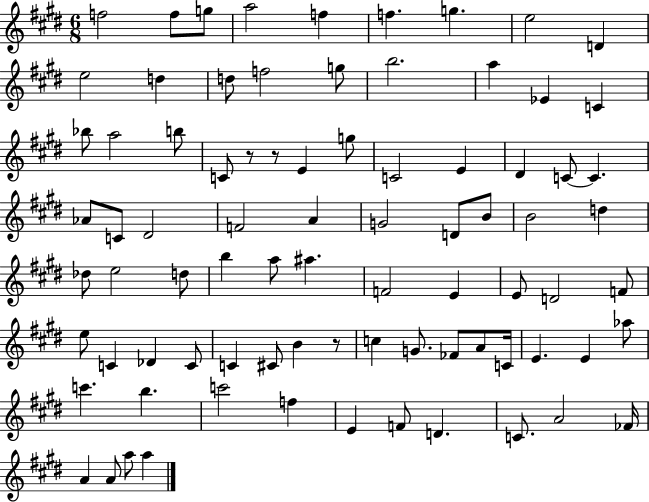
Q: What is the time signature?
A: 6/8